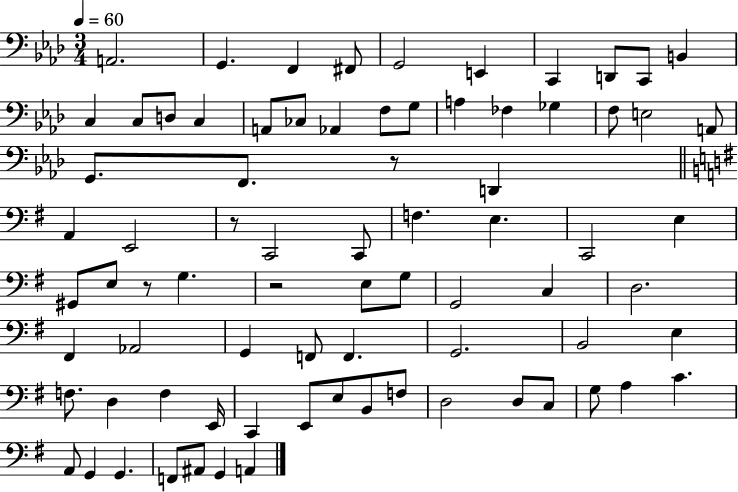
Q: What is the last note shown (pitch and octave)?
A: A2